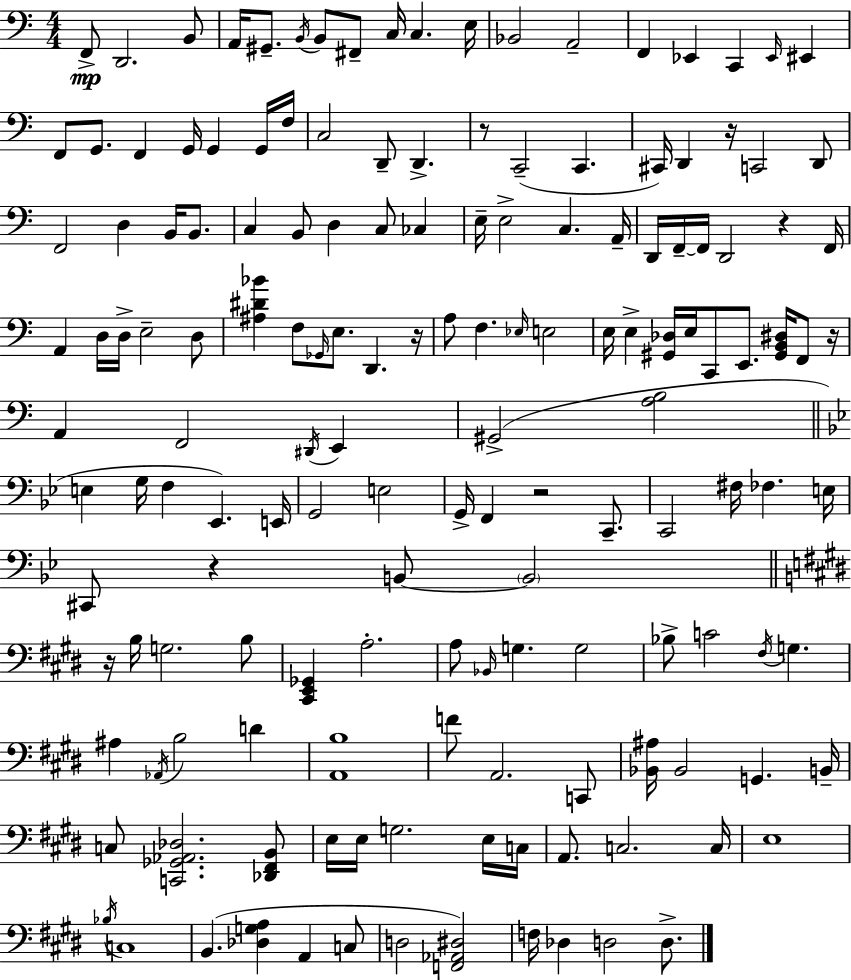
F2/e D2/h. B2/e A2/s G#2/e. {B2/s} B2/e F#2/e C3/s C3/q. E3/s Bb2/h A2/h F2/q Eb2/q C2/q {Eb2/s} E#2/q F2/e G2/e. F2/q G2/s G2/q G2/s F3/s C3/h D2/e D2/q. R/e C2/h C2/q. C#2/s D2/q R/s C2/h D2/e F2/h D3/q B2/s B2/e. C3/q B2/e D3/q C3/e Cb3/q E3/s E3/h C3/q. A2/s D2/s F2/s F2/s D2/h R/q F2/s A2/q D3/s D3/s E3/h D3/e [A#3,D#4,Bb4]/q F3/e {Gb2/s} E3/e. D2/q. R/s A3/e F3/q. {Eb3/s} E3/h E3/s E3/q [G#2,Db3]/s E3/s C2/e E2/e. [G#2,B2,D#3]/s F2/e R/s A2/q F2/h {D#2/s} E2/q G#2/h [A3,B3]/h E3/q G3/s F3/q Eb2/q. E2/s G2/h E3/h G2/s F2/q R/h C2/e. C2/h F#3/s Fb3/q. E3/s C#2/e R/q B2/e B2/h R/s B3/s G3/h. B3/e [C#2,E2,Gb2]/q A3/h. A3/e {Bb2/s} G3/q. G3/h Bb3/e C4/h {F#3/s} G3/q. A#3/q {Ab2/s} B3/h D4/q [A2,B3]/w F4/e A2/h. C2/e [Bb2,A#3]/s Bb2/h G2/q. B2/s C3/e [C2,Gb2,Ab2,Db3]/h. [Db2,F#2,B2]/e E3/s E3/s G3/h. E3/s C3/s A2/e. C3/h. C3/s E3/w {Bb3/s} C3/w B2/q. [Db3,G3,A3]/q A2/q C3/e D3/h [F2,Ab2,D#3]/h F3/s Db3/q D3/h D3/e.